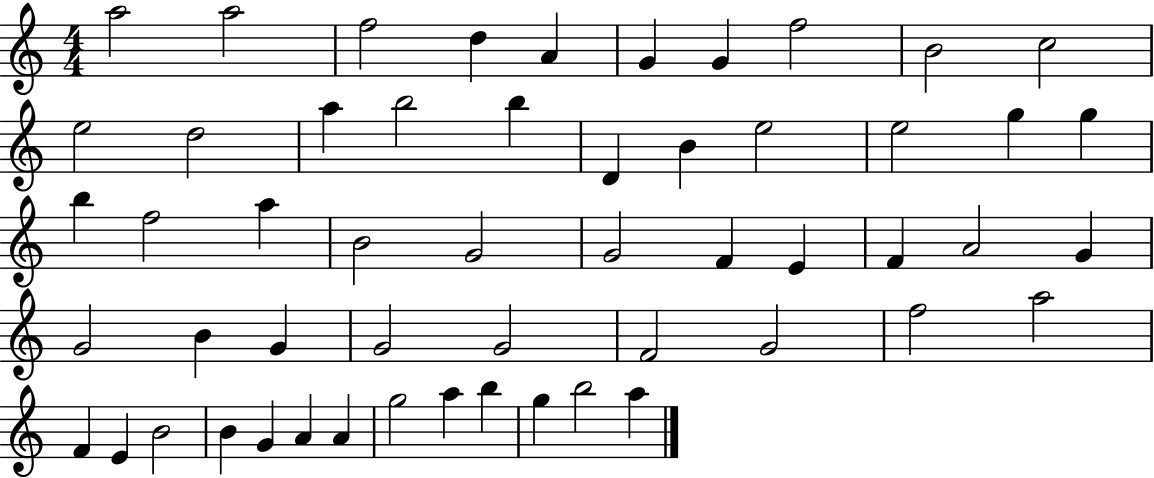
{
  \clef treble
  \numericTimeSignature
  \time 4/4
  \key c \major
  a''2 a''2 | f''2 d''4 a'4 | g'4 g'4 f''2 | b'2 c''2 | \break e''2 d''2 | a''4 b''2 b''4 | d'4 b'4 e''2 | e''2 g''4 g''4 | \break b''4 f''2 a''4 | b'2 g'2 | g'2 f'4 e'4 | f'4 a'2 g'4 | \break g'2 b'4 g'4 | g'2 g'2 | f'2 g'2 | f''2 a''2 | \break f'4 e'4 b'2 | b'4 g'4 a'4 a'4 | g''2 a''4 b''4 | g''4 b''2 a''4 | \break \bar "|."
}